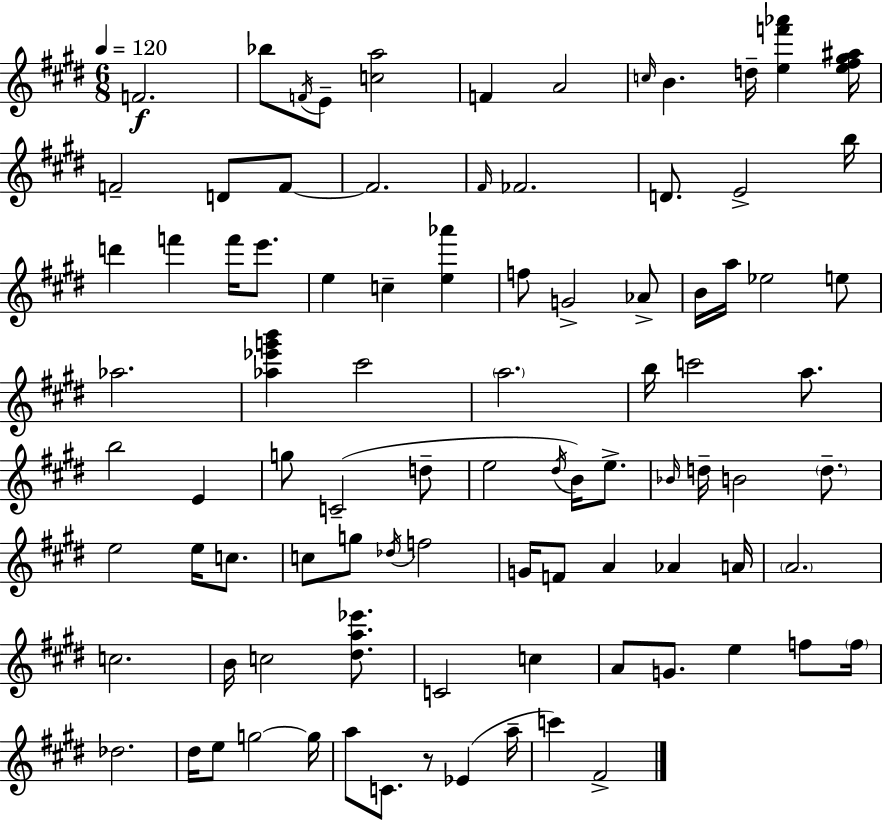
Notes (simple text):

F4/h. Bb5/e {F4/s} E4/e [C5,A5]/h F4/q A4/h {C5/s} B4/q. D5/s [E5,F6,Ab6]/q [E5,F#5,G#5,A#5]/s F4/h D4/e F4/e F4/h. {F#4/s} Fb4/h. D4/e. E4/h B5/s D6/q F6/q F6/s E6/e. E5/q C5/q [E5,Ab6]/q F5/e G4/h Ab4/e B4/s A5/s Eb5/h E5/e Ab5/h. [Ab5,Eb6,G6,B6]/q C#6/h A5/h. B5/s C6/h A5/e. B5/h E4/q G5/e C4/h D5/e E5/h {D#5/s} B4/s E5/e. {Bb4/s} D5/s B4/h D5/e. E5/h E5/s C5/e. C5/e G5/e {Db5/s} F5/h G4/s F4/e A4/q Ab4/q A4/s A4/h. C5/h. B4/s C5/h [D#5,A5,Eb6]/e. C4/h C5/q A4/e G4/e. E5/q F5/e F5/s Db5/h. D#5/s E5/e G5/h G5/s A5/e C4/e. R/e Eb4/q A5/s C6/q F#4/h